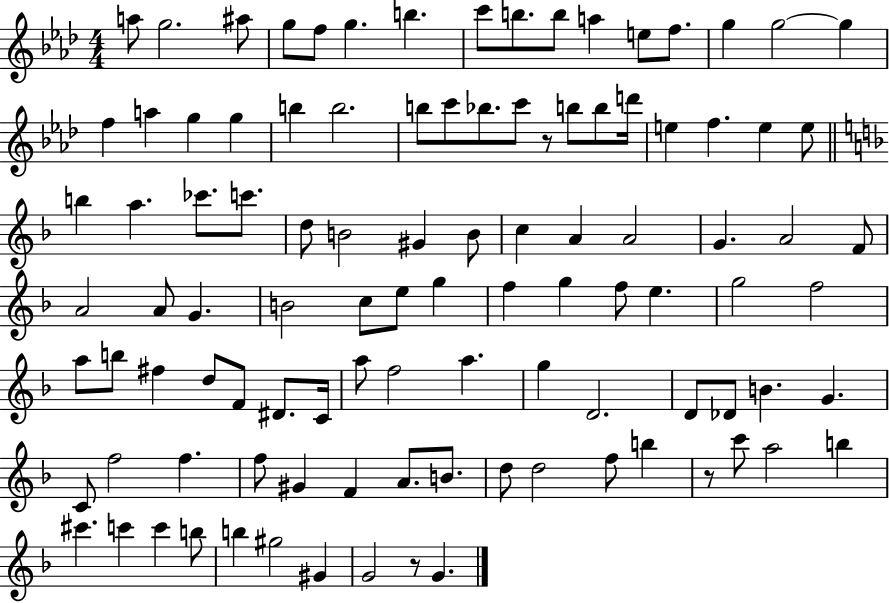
X:1
T:
M:4/4
L:1/8
K:Ab
=a g6 ^a | g f g3 =b3 | c' =b3/2 =b =a2 =e f3/2 | g2 g4- g2 |
f2 =a2 g2 g2 | =b2 =b6 | =b c' _b3/2 c' z =b =b =d'/2 | =e2 f3 =e2 =e ||
K:Dm
=b2 a3 _c'3/2 =c'3/2 | d =B4 ^G2 =B | c2 A2 A4 | G3 A4 F |
A4 A G3 | =B4 c e g2 | f2 g2 f e3 | g4 f4 |
a =b ^f2 d =F ^D3/2 C/2 | a f4 a3 | g2 D6 | D _D =B3 G3 |
C f4 f3 | f ^G2 F2 A3/2 =B3/2 | d d4 f =b2 | z c' a4 =b2 |
^c'3 =c'2 =c'2 =b | =b2 ^g4 ^G2 | G4 z G3 |]